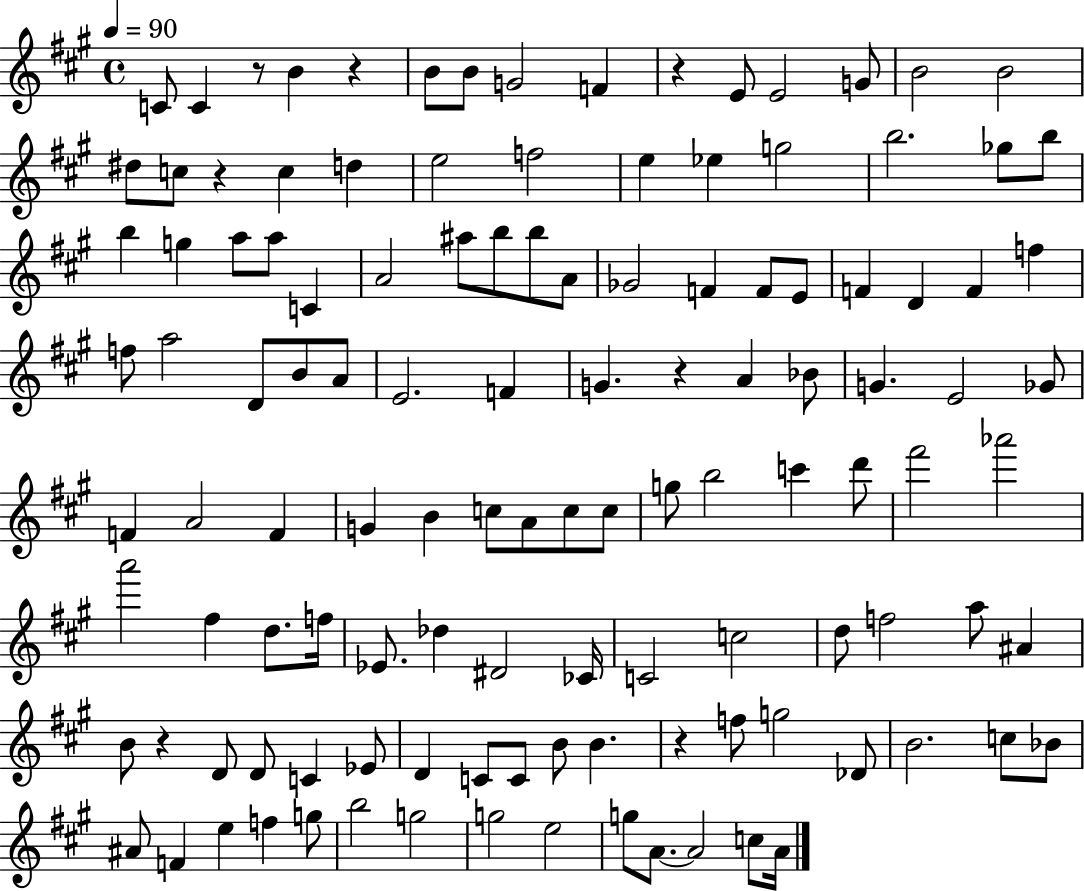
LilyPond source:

{
  \clef treble
  \time 4/4
  \defaultTimeSignature
  \key a \major
  \tempo 4 = 90
  c'8 c'4 r8 b'4 r4 | b'8 b'8 g'2 f'4 | r4 e'8 e'2 g'8 | b'2 b'2 | \break dis''8 c''8 r4 c''4 d''4 | e''2 f''2 | e''4 ees''4 g''2 | b''2. ges''8 b''8 | \break b''4 g''4 a''8 a''8 c'4 | a'2 ais''8 b''8 b''8 a'8 | ges'2 f'4 f'8 e'8 | f'4 d'4 f'4 f''4 | \break f''8 a''2 d'8 b'8 a'8 | e'2. f'4 | g'4. r4 a'4 bes'8 | g'4. e'2 ges'8 | \break f'4 a'2 f'4 | g'4 b'4 c''8 a'8 c''8 c''8 | g''8 b''2 c'''4 d'''8 | fis'''2 aes'''2 | \break a'''2 fis''4 d''8. f''16 | ees'8. des''4 dis'2 ces'16 | c'2 c''2 | d''8 f''2 a''8 ais'4 | \break b'8 r4 d'8 d'8 c'4 ees'8 | d'4 c'8 c'8 b'8 b'4. | r4 f''8 g''2 des'8 | b'2. c''8 bes'8 | \break ais'8 f'4 e''4 f''4 g''8 | b''2 g''2 | g''2 e''2 | g''8 a'8.~ a'2 c''8 a'16 | \break \bar "|."
}